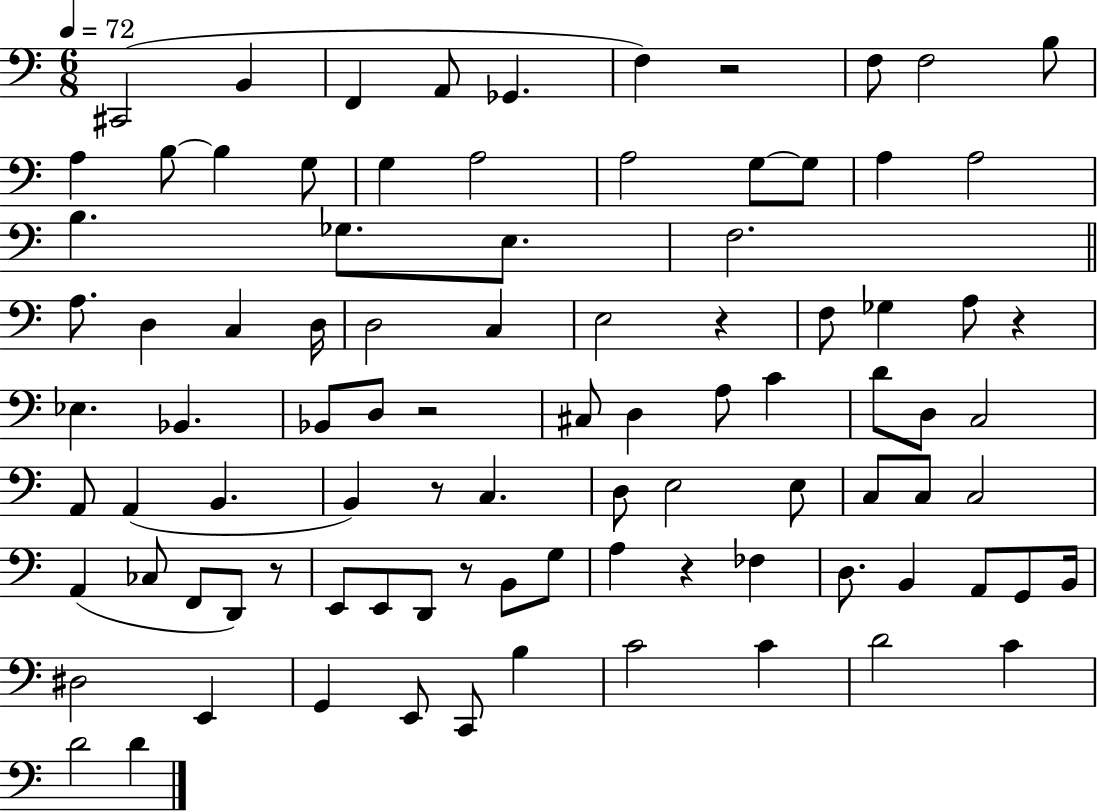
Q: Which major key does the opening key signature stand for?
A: C major